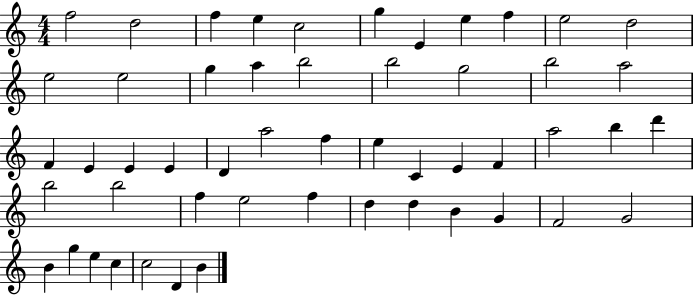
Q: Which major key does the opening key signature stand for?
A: C major